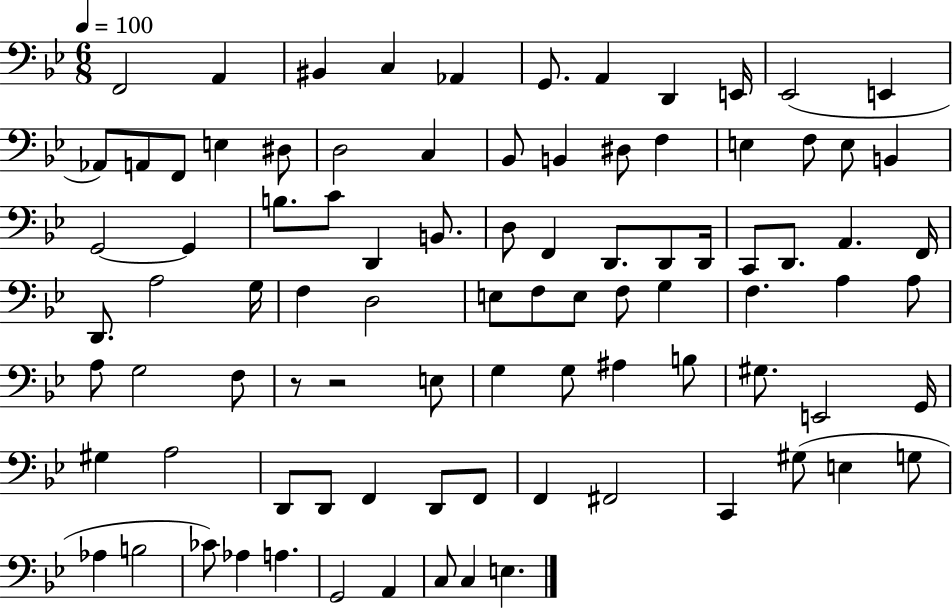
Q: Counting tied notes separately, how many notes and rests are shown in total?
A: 90